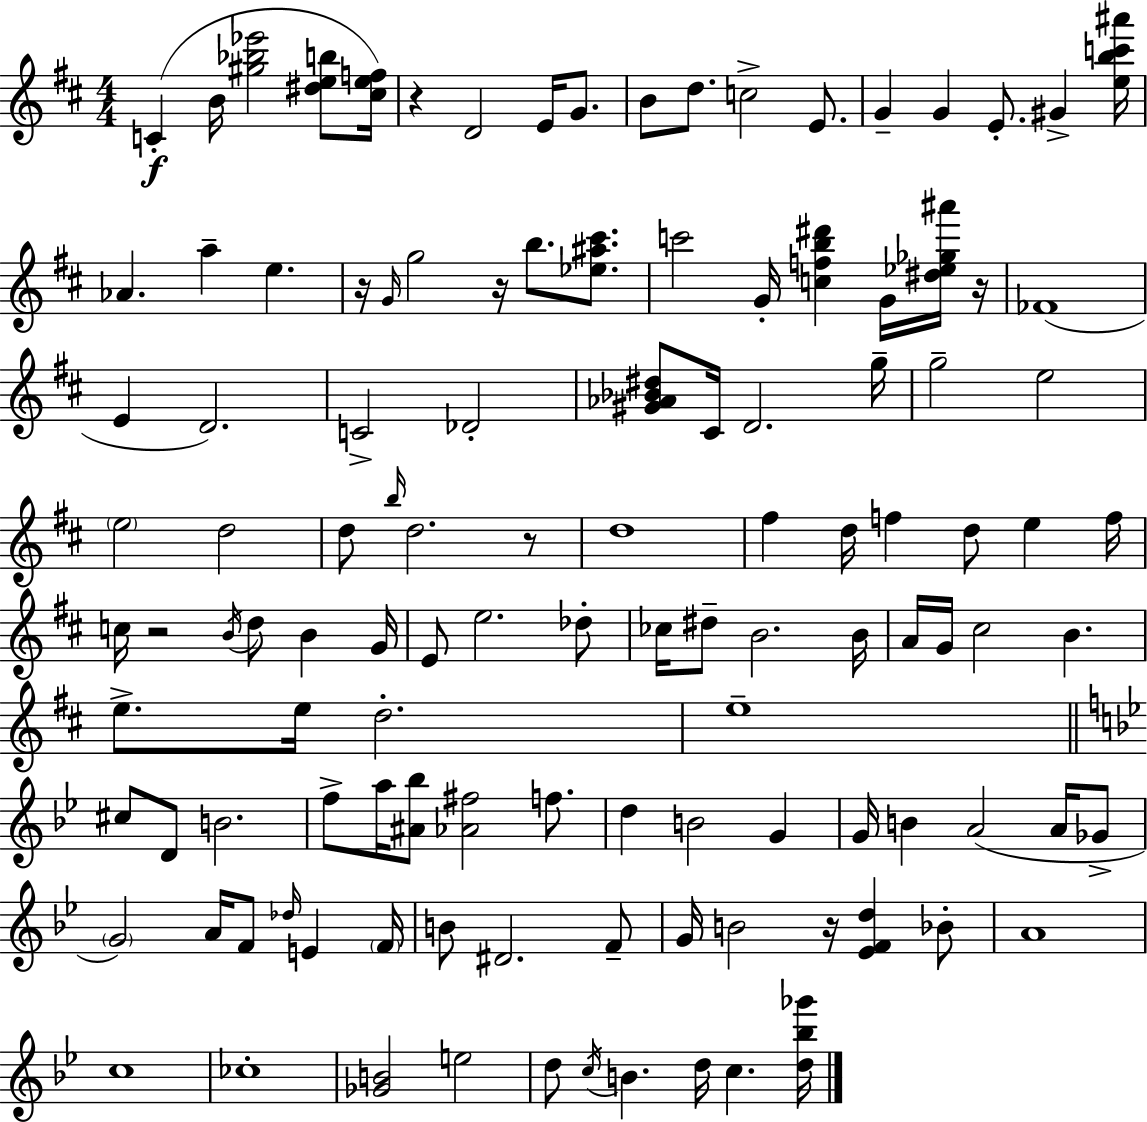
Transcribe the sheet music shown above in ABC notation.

X:1
T:
M:4/4
L:1/8
K:D
(!f!.=C2 B/2 [^g_b_e']4 [^d=e=b] [^c=e=f]/2) | z2 D4 E/2 G3/2 | B d3/2 !accent!=c4 E3/2 | !tenuto!G2 G2 .E3/2 !accent!^G2 [eb=c'^a']/2 |
_A3 !tenuto!=a2 e3 | z/2 {G/2} g4 z/2 b3/2 [_e^ac']3/2 | =c'4 .G/2 [=c=fb^d']2 G/2 [^d_e_g^a']/2 z/2 | (_F8 |
E2 D6) | !accent!=C4 ._D4 | [^G_A_B^d] C/2 =D6 !tenuto!=g/2 | !tenuto!g4 e4 |
e4 d4 | d {b/2} d6 z | d8 | f2 d/2 =f2 d e2 =f/2 |
=c/2 z4 {/B/2} d B2 G/2 | E e6 ._d | _c/2 !tenuto!^d B6 B/2 | A/2 G/2 c4 B3 |
!accent!e3/2 e/2 .d6 | !tenuto!e8 ||
K:Bb
^c D =B6 | !accent!f a/2 [^Ab] [_A^f]4 =f3/2 | d2 =B4 G2 | G/2 =B2 (A4 A/2 !accent!_G |
G4) A/2 F {_d/2} =E2 F/2 | =B ^D6 !tenuto!F | G/2 =B4 z/2 [EFd]2 ._B | A8 |
c8 | ._c8 | [_G=B]4 =e4 | d {/c/2} =B3 d/2 c3 [d_b_g']/2 |]